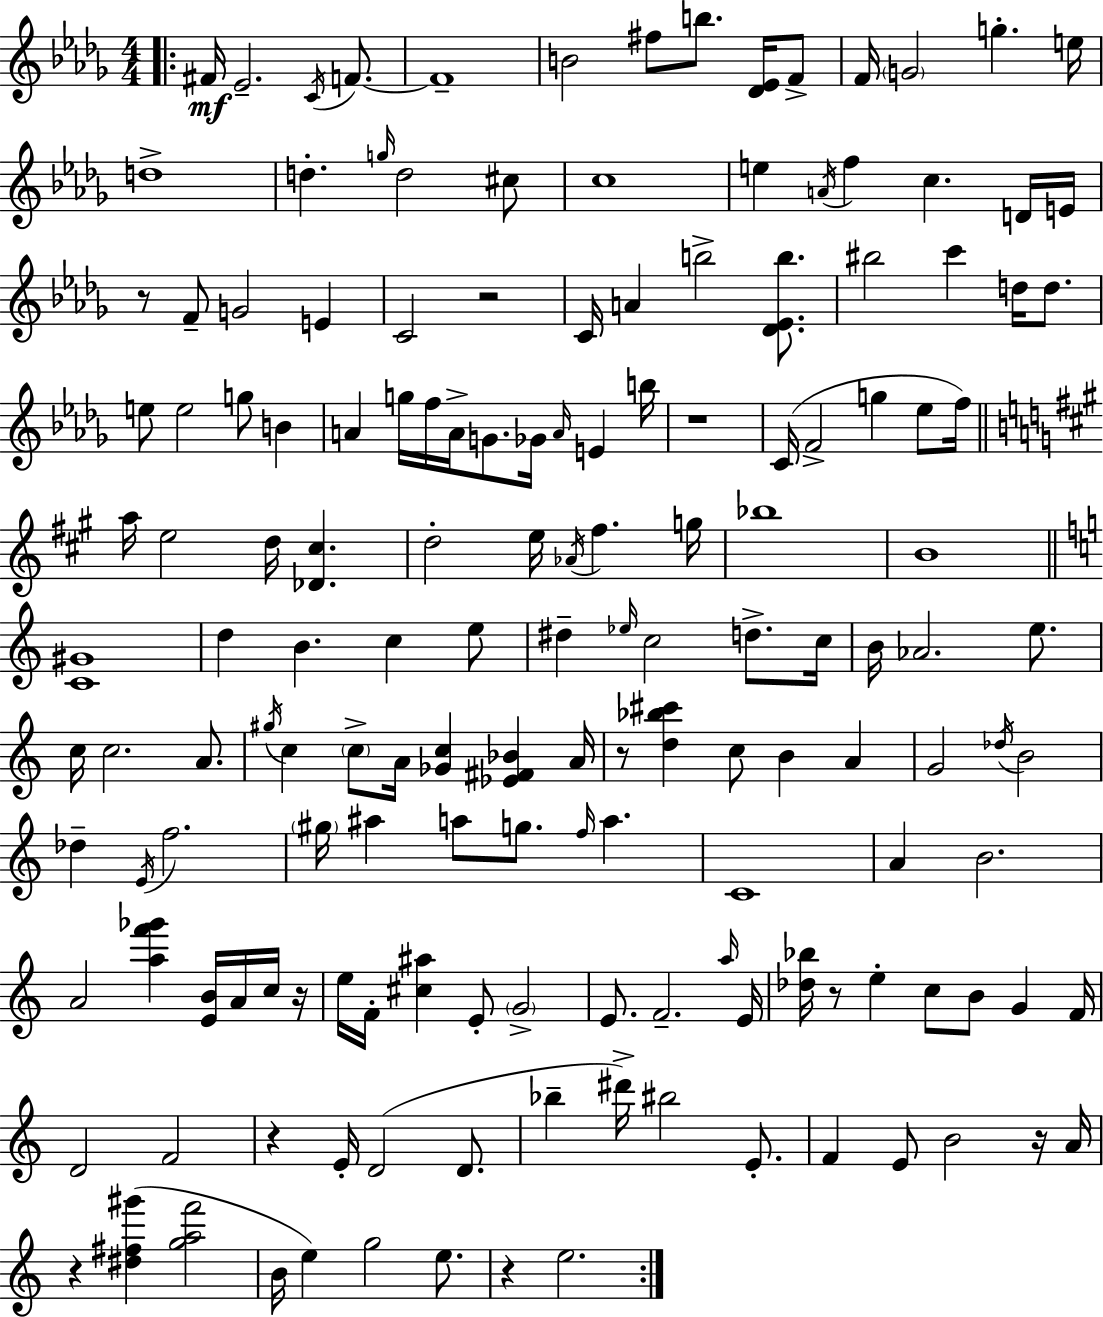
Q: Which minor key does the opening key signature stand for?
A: Bb minor